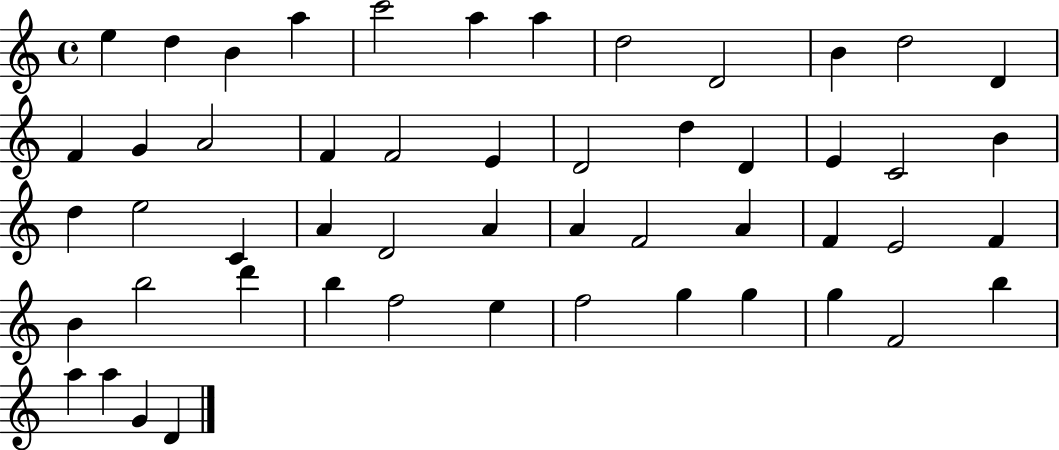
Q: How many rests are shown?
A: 0